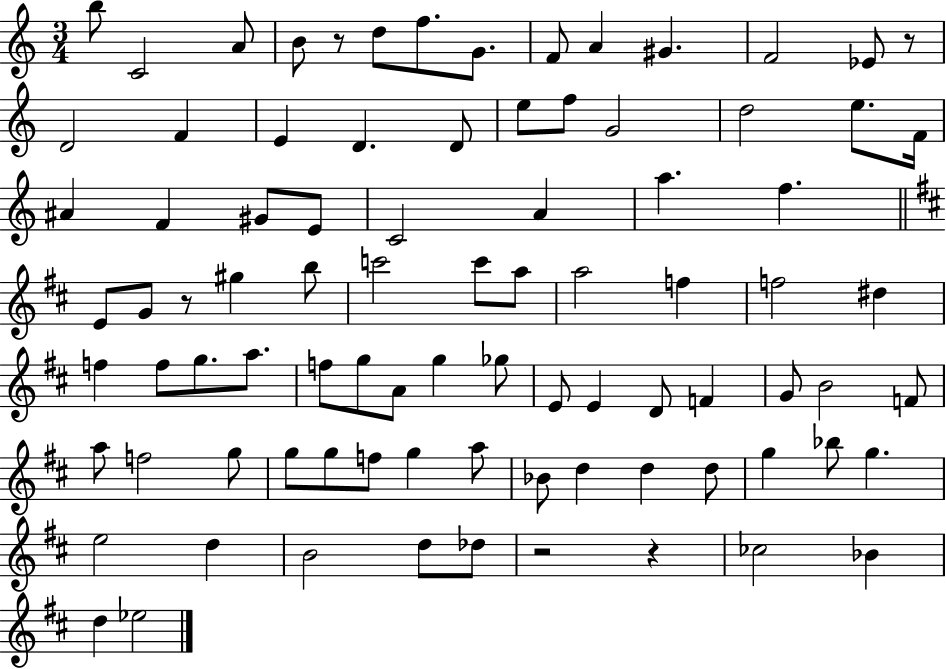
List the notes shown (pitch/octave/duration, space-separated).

B5/e C4/h A4/e B4/e R/e D5/e F5/e. G4/e. F4/e A4/q G#4/q. F4/h Eb4/e R/e D4/h F4/q E4/q D4/q. D4/e E5/e F5/e G4/h D5/h E5/e. F4/s A#4/q F4/q G#4/e E4/e C4/h A4/q A5/q. F5/q. E4/e G4/e R/e G#5/q B5/e C6/h C6/e A5/e A5/h F5/q F5/h D#5/q F5/q F5/e G5/e. A5/e. F5/e G5/e A4/e G5/q Gb5/e E4/e E4/q D4/e F4/q G4/e B4/h F4/e A5/e F5/h G5/e G5/e G5/e F5/e G5/q A5/e Bb4/e D5/q D5/q D5/e G5/q Bb5/e G5/q. E5/h D5/q B4/h D5/e Db5/e R/h R/q Cb5/h Bb4/q D5/q Eb5/h